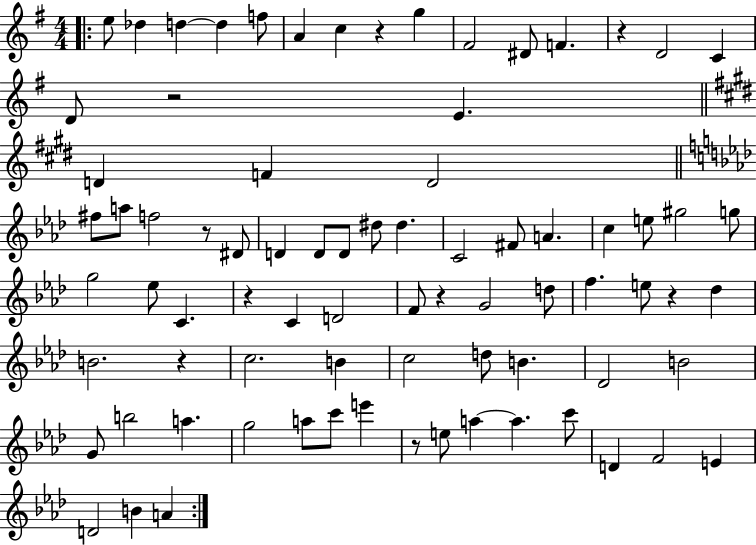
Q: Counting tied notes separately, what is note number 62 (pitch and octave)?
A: A5